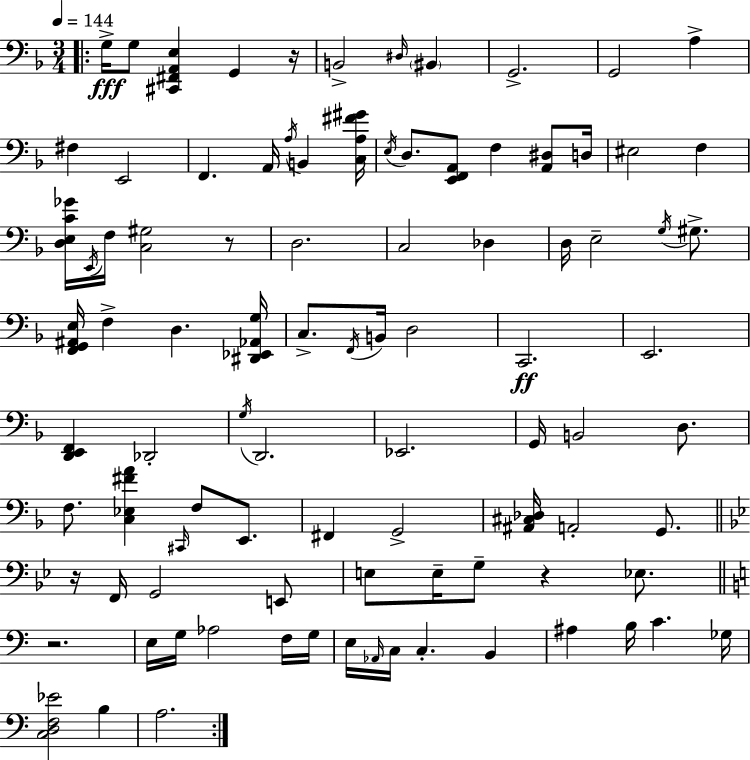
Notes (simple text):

G3/s G3/e [C#2,F#2,A2,E3]/q G2/q R/s B2/h {D#3/s} B#2/q G2/h. G2/h A3/q F#3/q E2/h F2/q. A2/s {A3/s} B2/q [C3,A3,F#4,G#4]/s {E3/s} D3/e. [E2,F2,A2]/e F3/q [A2,D#3]/e D3/s E#3/h F3/q [D3,E3,C4,Gb4]/s {E2/s} F3/s [C3,G#3]/h R/e D3/h. C3/h Db3/q D3/s E3/h {G3/s} G#3/e. [F2,G2,A#2,E3]/s F3/q D3/q. [D#2,Eb2,Ab2,G3]/s C3/e. {F2/s} B2/s D3/h C2/h. E2/h. [D2,E2,F2]/q Db2/h {G3/s} D2/h. Eb2/h. G2/s B2/h D3/e. F3/e. [C3,Eb3,F#4,A4]/q {C#2/s} F3/e E2/e. F#2/q G2/h [A#2,C#3,Db3]/s A2/h G2/e. R/s F2/s G2/h E2/e E3/e E3/s G3/e R/q Eb3/e. R/h. E3/s G3/s Ab3/h F3/s G3/s E3/s {Ab2/s} C3/s C3/q. B2/q A#3/q B3/s C4/q. Gb3/s [C3,D3,F3,Eb4]/h B3/q A3/h.